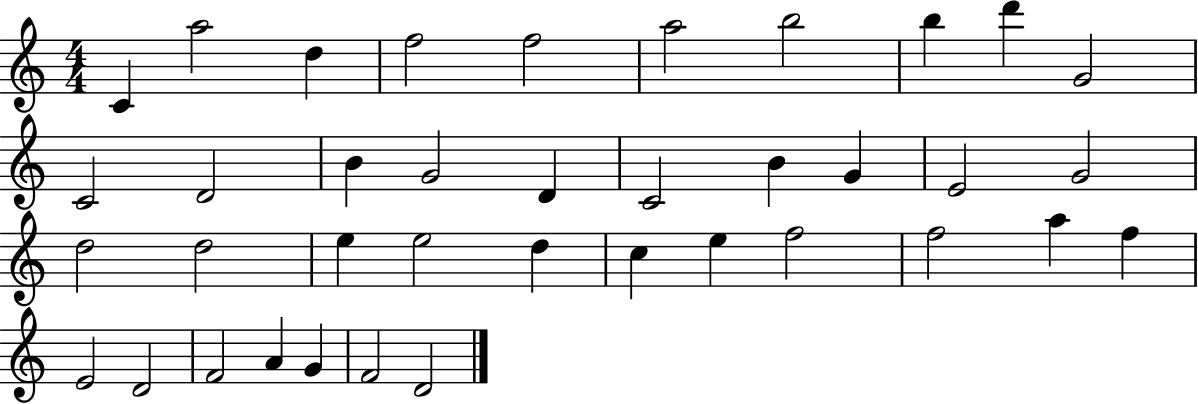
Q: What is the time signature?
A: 4/4